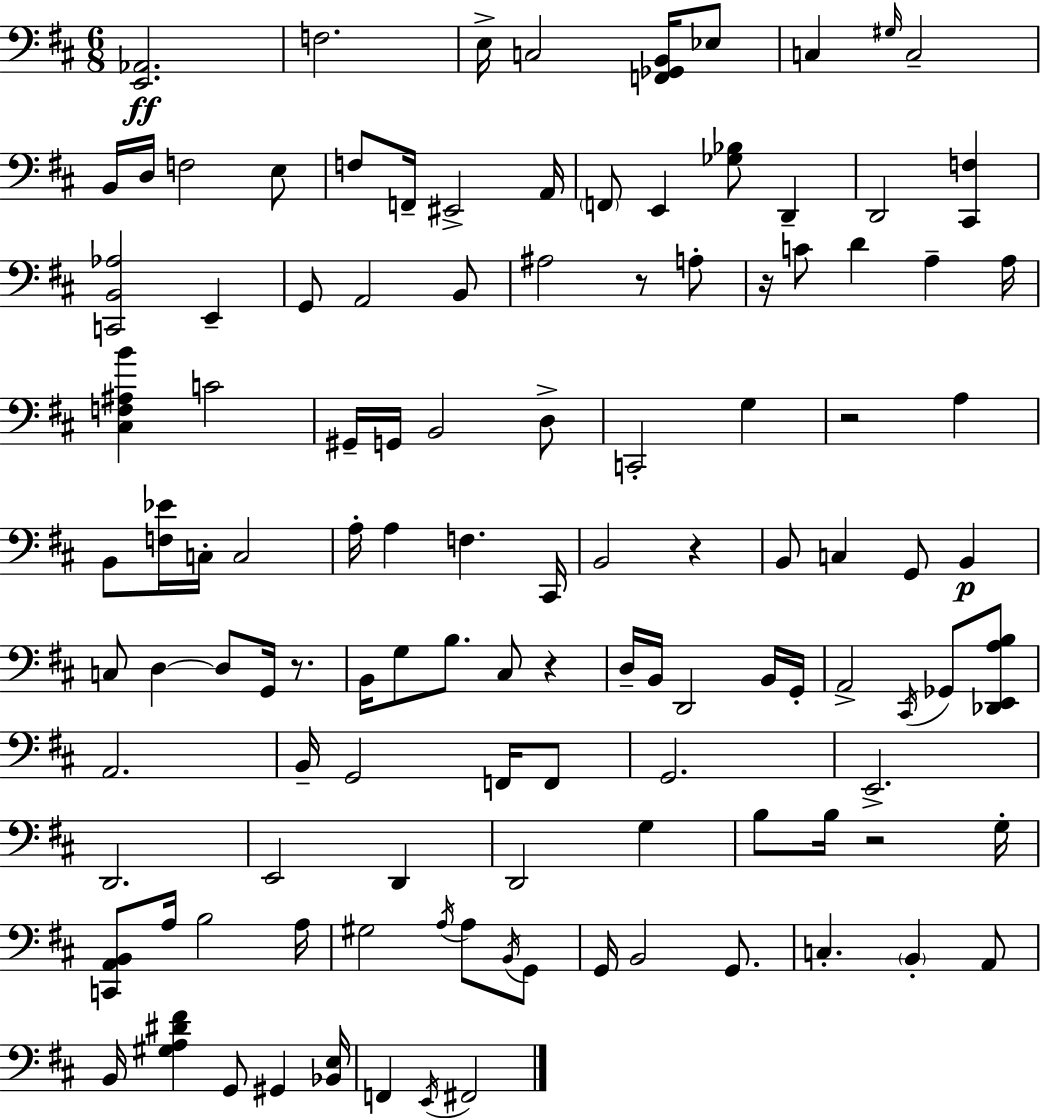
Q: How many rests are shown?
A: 7